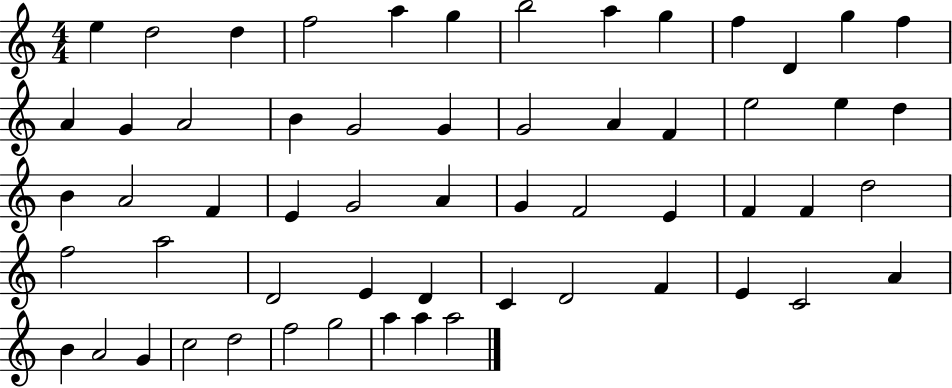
X:1
T:
M:4/4
L:1/8
K:C
e2 d4 d2 | f4 a2 g2 | b4 a2 g2 | f2 D2 g2 f2 |
A2 G2 A4 | B2 G4 G2 | G4 A2 F2 | e4 e2 d2 |
B2 A4 F2 | E2 G4 A2 | G2 F4 E2 | F2 F2 d4 |
f4 a4 | D4 E2 D2 | C2 D4 F2 | E2 C4 A2 |
B2 A4 G2 | c4 d4 | f4 g4 | a2 a2 a4 |]